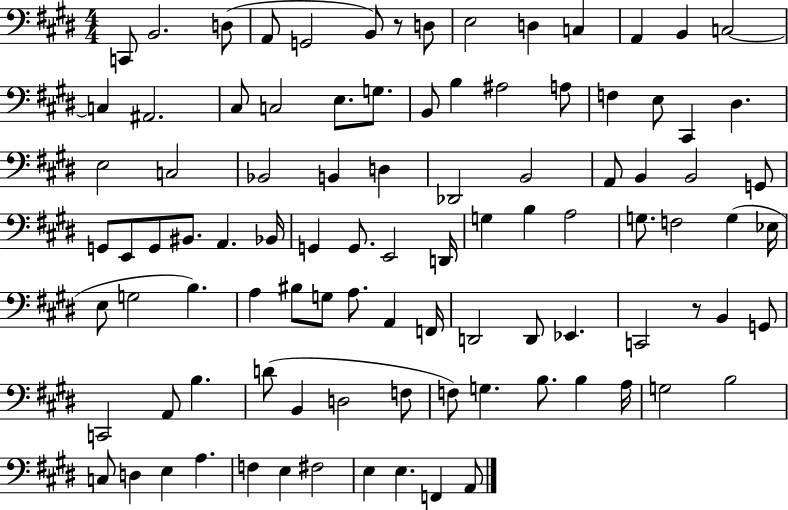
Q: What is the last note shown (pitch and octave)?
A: A2